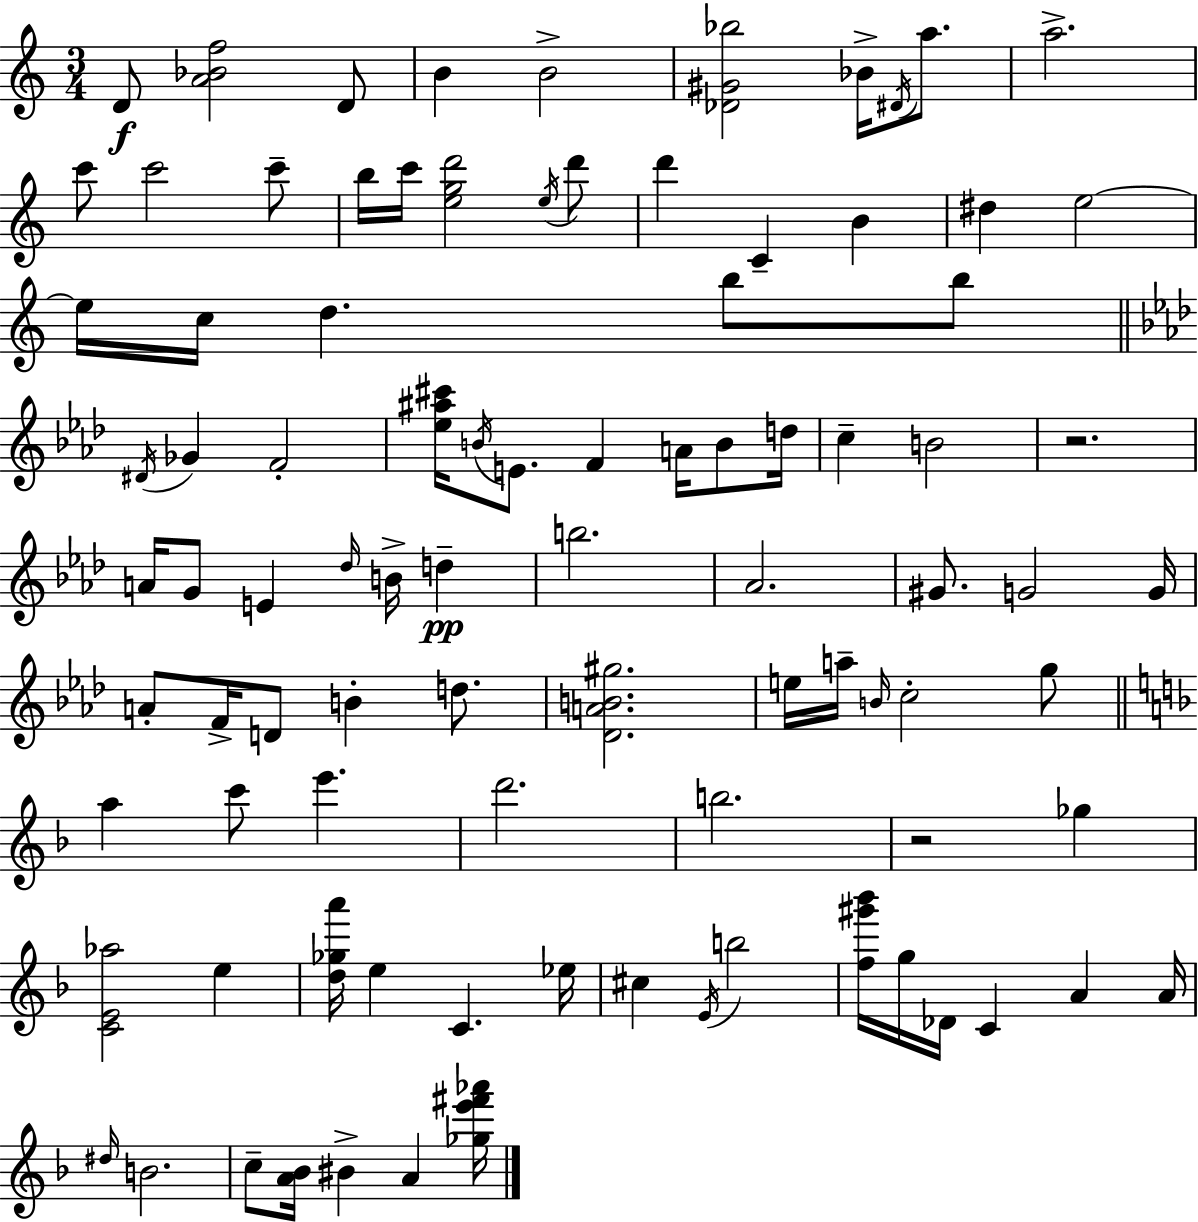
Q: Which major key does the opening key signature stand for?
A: C major